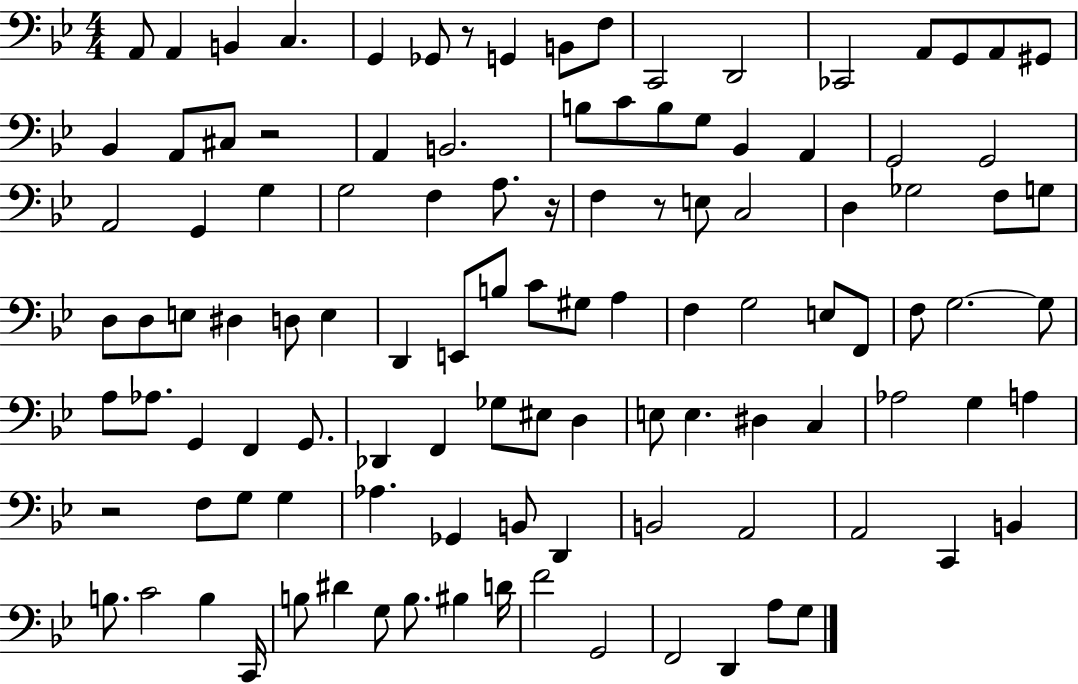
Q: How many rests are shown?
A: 5